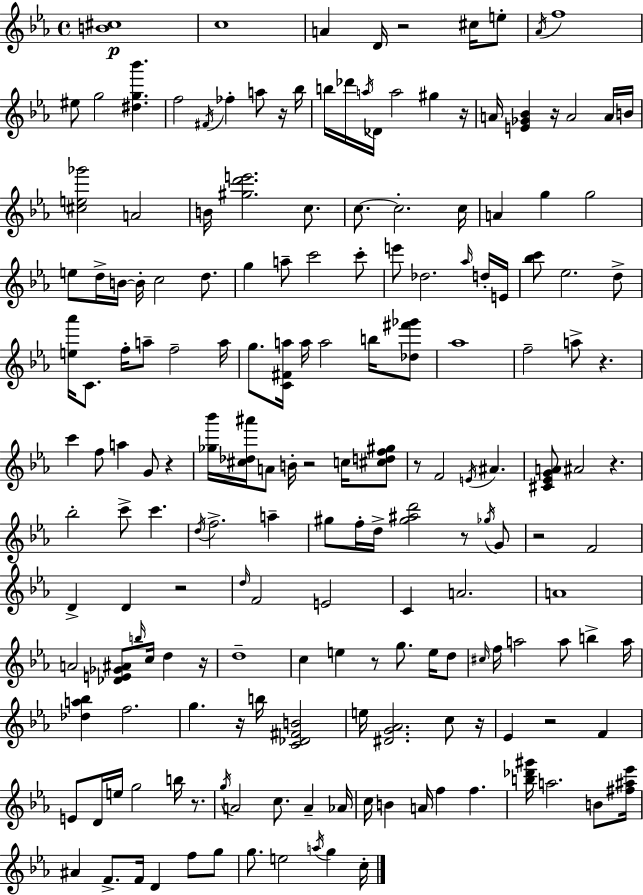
[B4,C#5]/w C5/w A4/q D4/s R/h C#5/s E5/e {Ab4/s} F5/w E#5/e G5/h [D#5,G5,Bb6]/q. F5/h {F#4/s} Fb5/q A5/e R/s Bb5/s B5/s Db6/s {A5/s} Db4/s A5/h G#5/q R/s A4/s [E4,Gb4,Bb4]/q R/s A4/h A4/s B4/s [C#5,E5,Gb6]/h A4/h B4/s [G#5,D6,E6]/h. C5/e. C5/e. C5/h. C5/s A4/q G5/q G5/h E5/e D5/s B4/s B4/s C5/h D5/e. G5/q A5/e C6/h C6/e E6/e Db5/h. {Ab5/s} D5/s E4/s [Bb5,C6]/e Eb5/h. D5/e [E5,Ab6]/s C4/e. F5/s A5/e F5/h A5/s G5/e. [C4,F#4,A5]/s A5/s A5/h B5/s [Db5,F#6,Gb6]/e Ab5/w F5/h A5/e R/q. C6/q F5/e A5/q G4/e R/q [Gb5,Bb6]/s [C#5,Db5,A#6]/s A4/e B4/s R/h C5/s [C#5,D5,F5,G#5]/e R/e F4/h {E4/s} A#4/q. [C#4,Eb4,G4,A4]/e A#4/h R/q. Bb5/h C6/e C6/q. {D5/s} F5/h. A5/q G#5/e F5/s D5/s [G#5,A#5,D6]/h R/e {Gb5/s} G4/e R/h F4/h D4/q D4/q R/h {D5/s} F4/h E4/h C4/q A4/h. A4/w A4/h [Db4,E4,Gb4,A#4]/e {B5/s} C5/s D5/q R/s D5/w C5/q E5/q R/e G5/e. E5/s D5/e {C#5/s} F5/s A5/h A5/e B5/q A5/s [Db5,A5,Bb5]/q F5/h. G5/q. R/s B5/s [C4,Db4,F#4,B4]/h E5/s [D#4,G4,Ab4]/h. C5/e R/s Eb4/q R/h F4/q E4/e D4/s E5/s G5/h B5/s R/e. {G5/s} A4/h C5/e. A4/q Ab4/s C5/s B4/q A4/s F5/q F5/q. [B5,Db6,G#6]/s A5/h. B4/e [F#5,A#5,Eb6]/s A#4/q F4/e. F4/s D4/q F5/e G5/e G5/e. E5/h {A5/s} G5/q C5/s